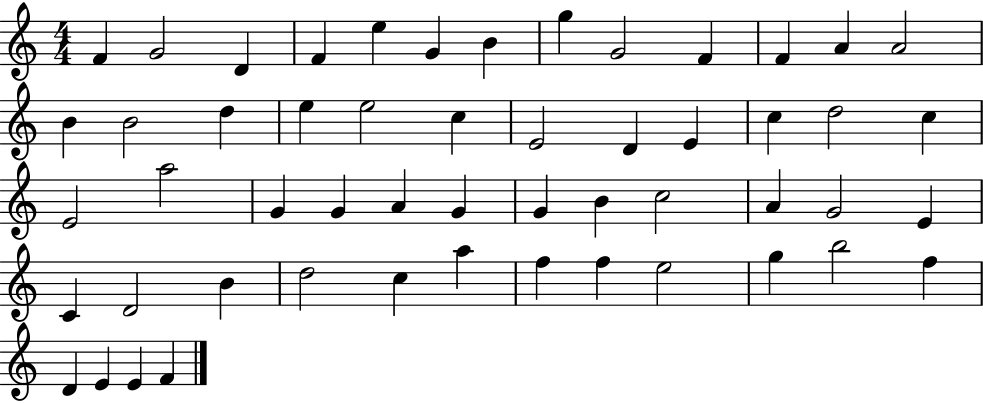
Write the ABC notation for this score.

X:1
T:
M:4/4
L:1/8
K:C
F2 G4 D2 | F2 e2 G2 B2 | g2 G4 F2 | F2 A2 A4 |
B2 B4 d2 | e2 e4 c2 | E4 D2 E2 | c2 d4 c2 |
E4 a4 | G2 G2 A2 G2 | G2 B2 c4 | A2 G4 E2 |
C2 D4 B2 | d4 c2 a2 | f2 f2 e4 | g2 b4 f2 |
D2 E2 E2 F2 |]